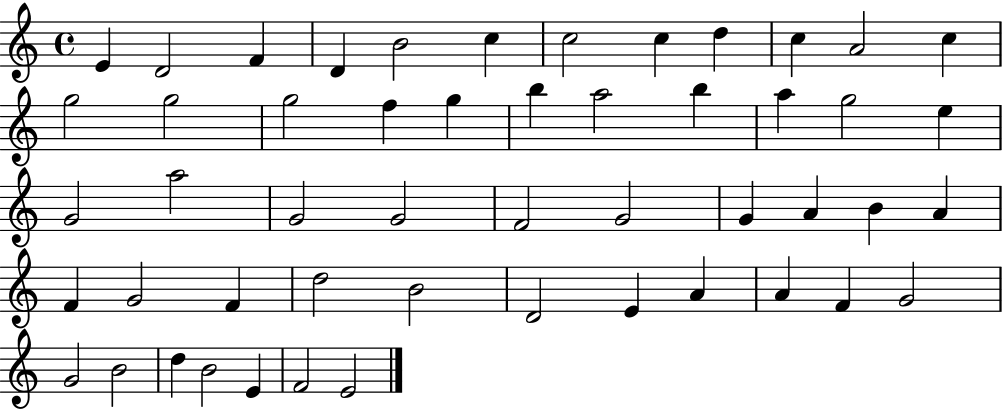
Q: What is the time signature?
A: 4/4